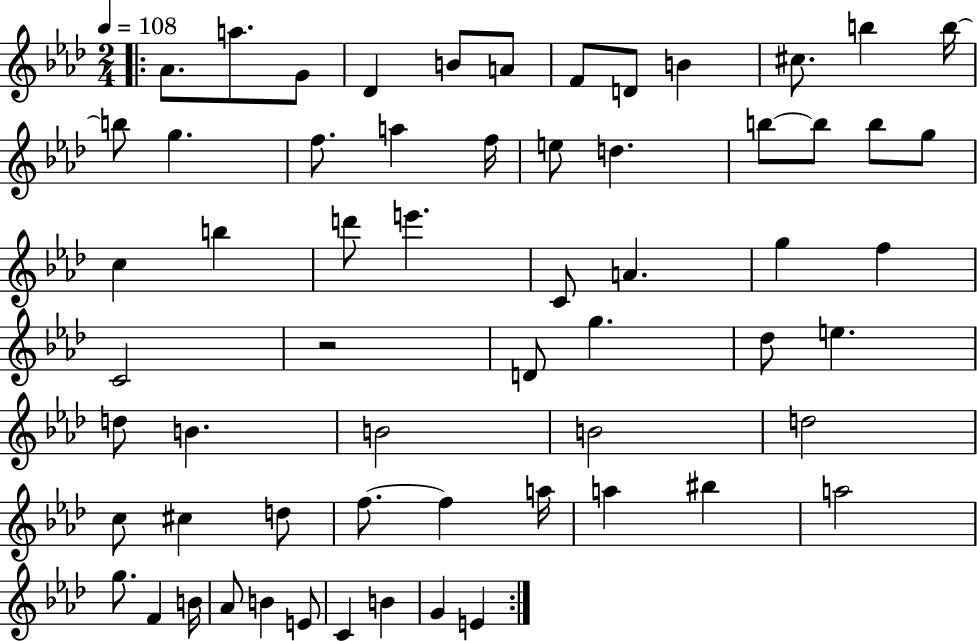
Ab4/e. A5/e. G4/e Db4/q B4/e A4/e F4/e D4/e B4/q C#5/e. B5/q B5/s B5/e G5/q. F5/e. A5/q F5/s E5/e D5/q. B5/e B5/e B5/e G5/e C5/q B5/q D6/e E6/q. C4/e A4/q. G5/q F5/q C4/h R/h D4/e G5/q. Db5/e E5/q. D5/e B4/q. B4/h B4/h D5/h C5/e C#5/q D5/e F5/e. F5/q A5/s A5/q B#5/q A5/h G5/e. F4/q B4/s Ab4/e B4/q E4/e C4/q B4/q G4/q E4/q